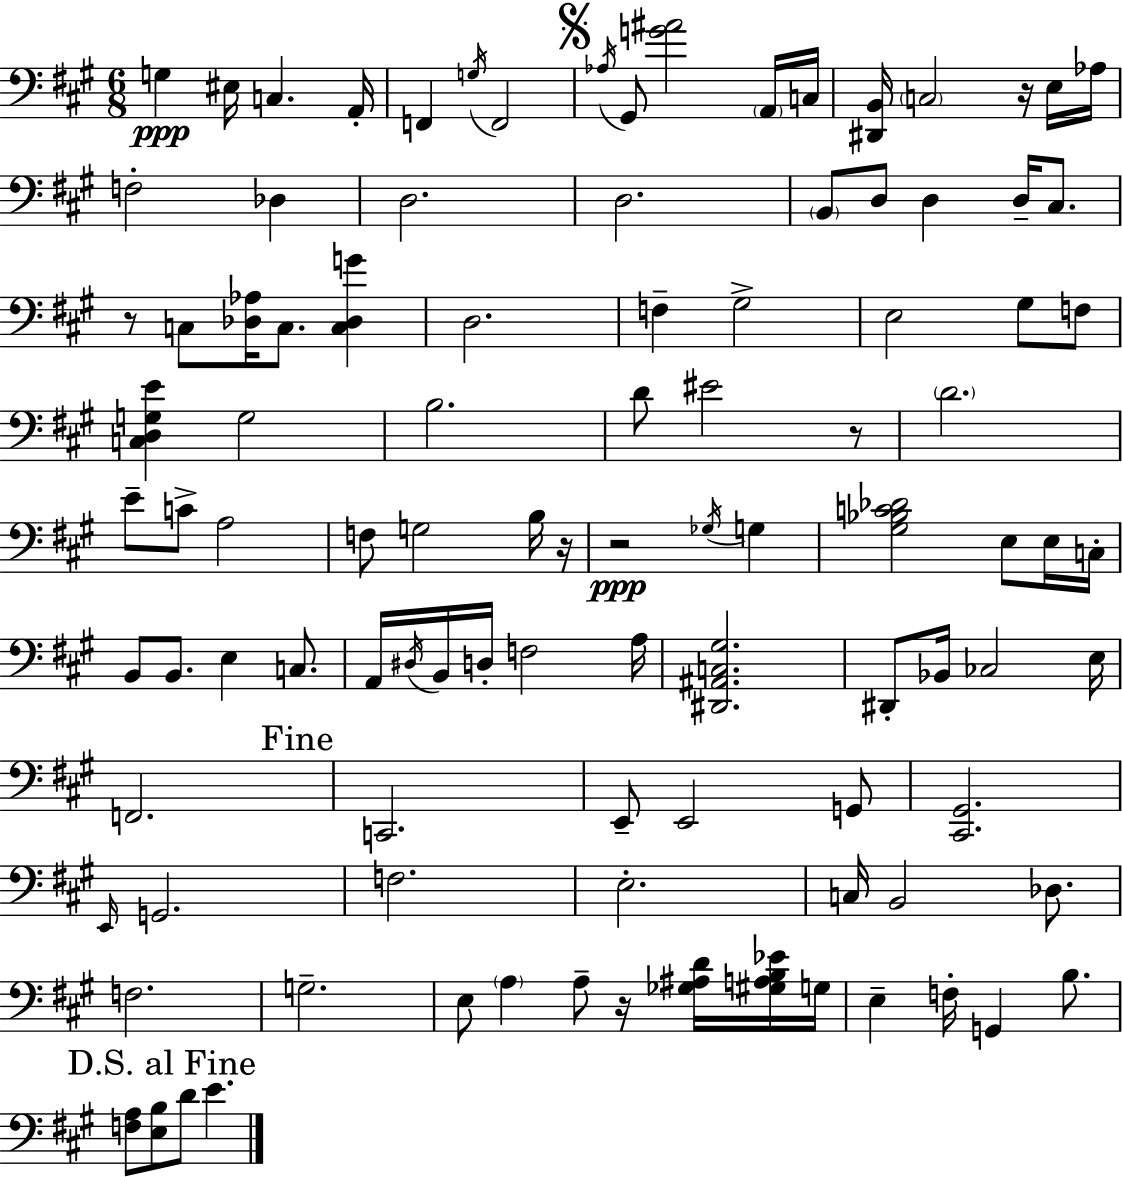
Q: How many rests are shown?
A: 6